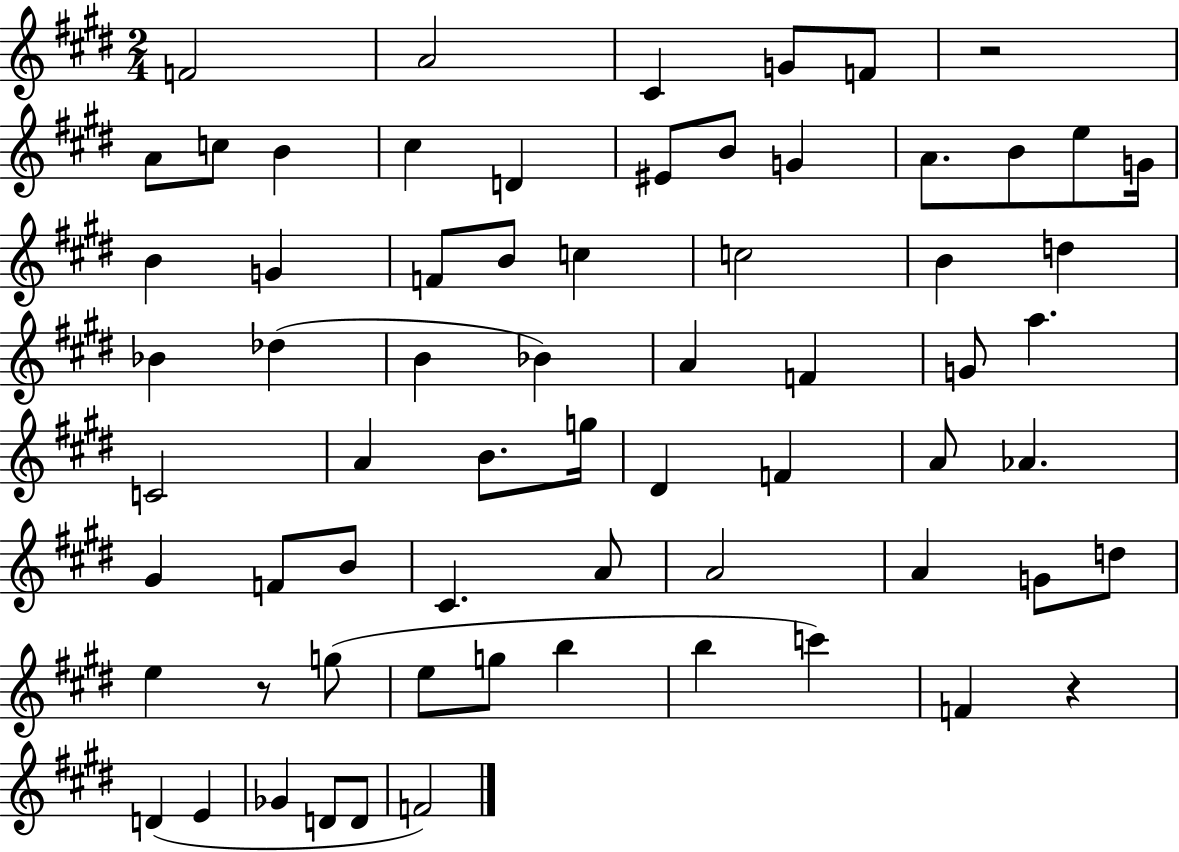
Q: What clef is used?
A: treble